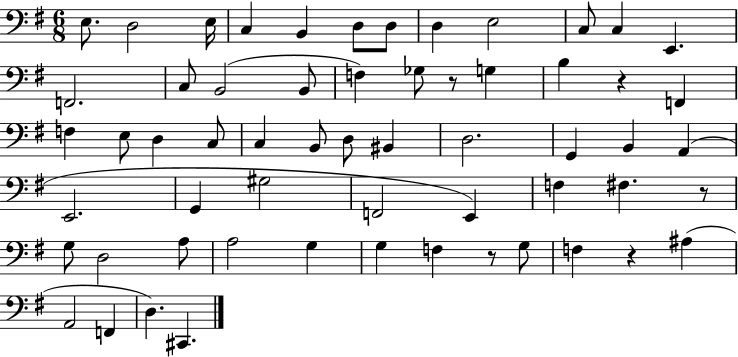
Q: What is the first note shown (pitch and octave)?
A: E3